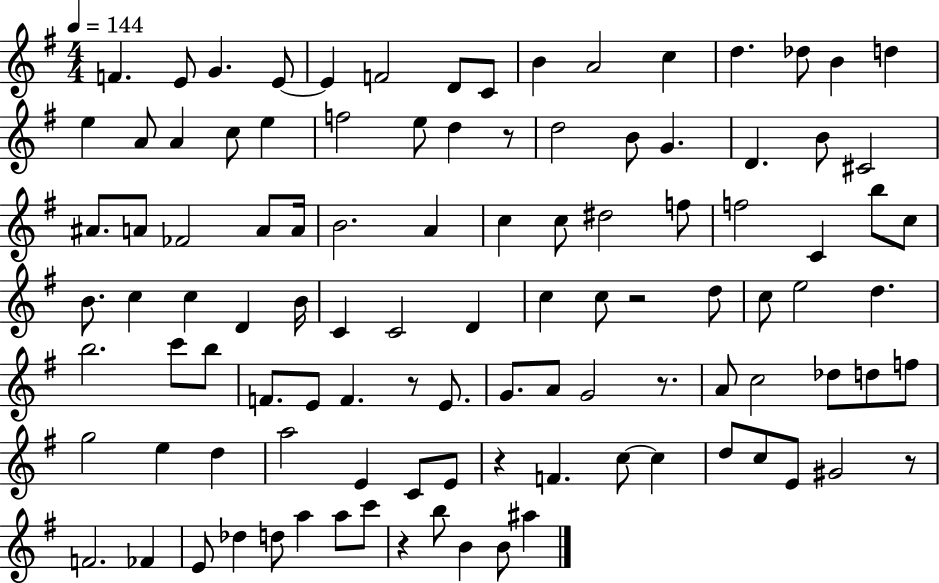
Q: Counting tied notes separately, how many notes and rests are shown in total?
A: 106